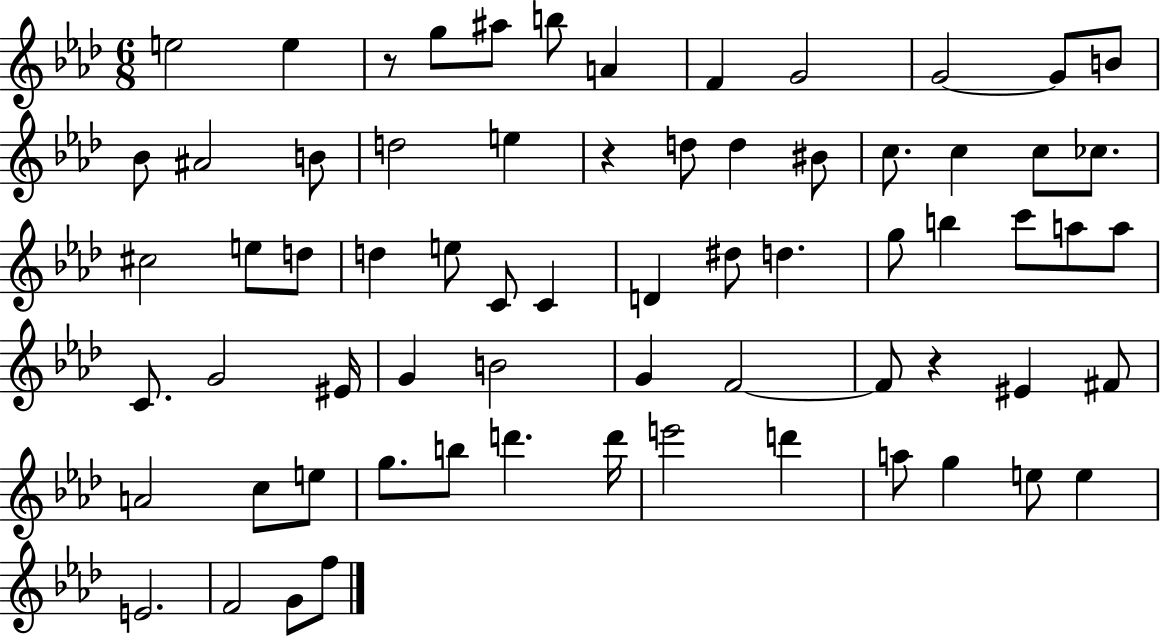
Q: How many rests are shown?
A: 3